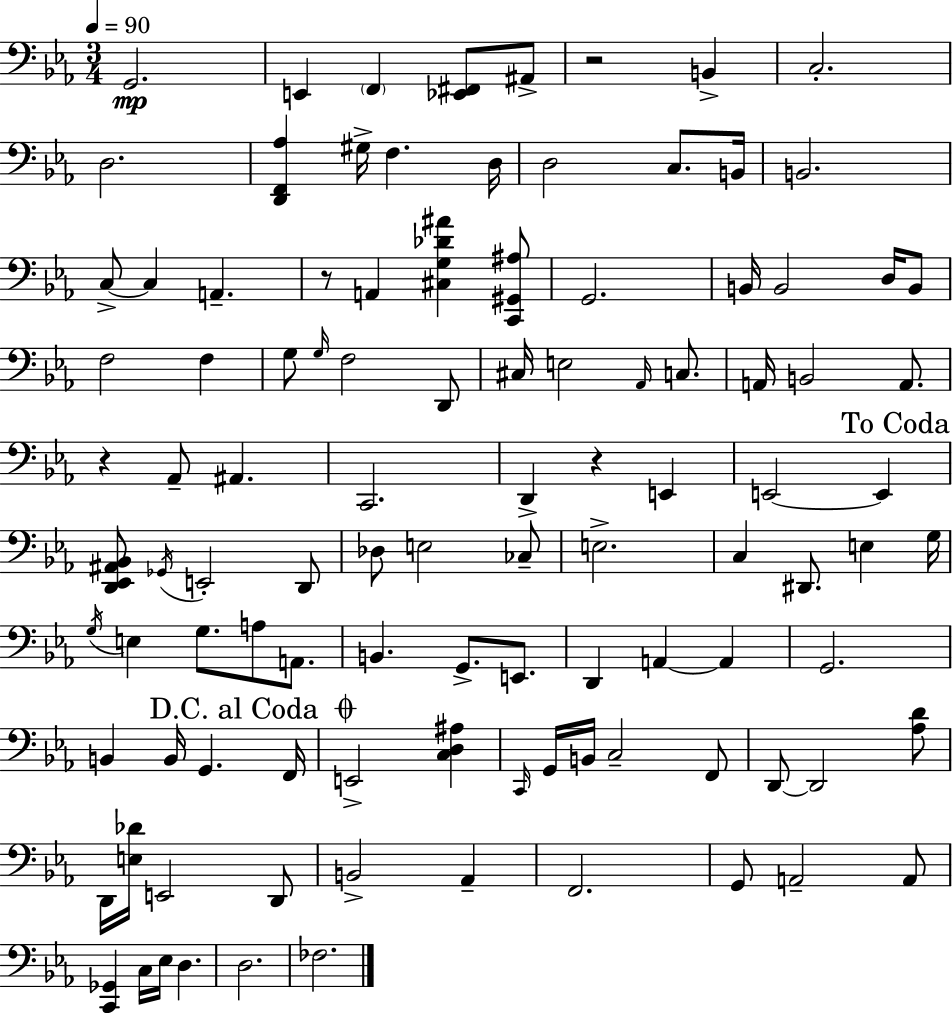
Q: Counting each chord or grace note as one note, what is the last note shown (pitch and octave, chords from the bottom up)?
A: Fb3